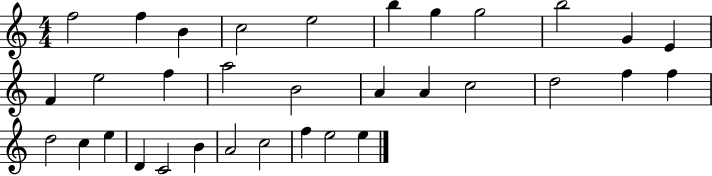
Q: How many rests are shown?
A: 0